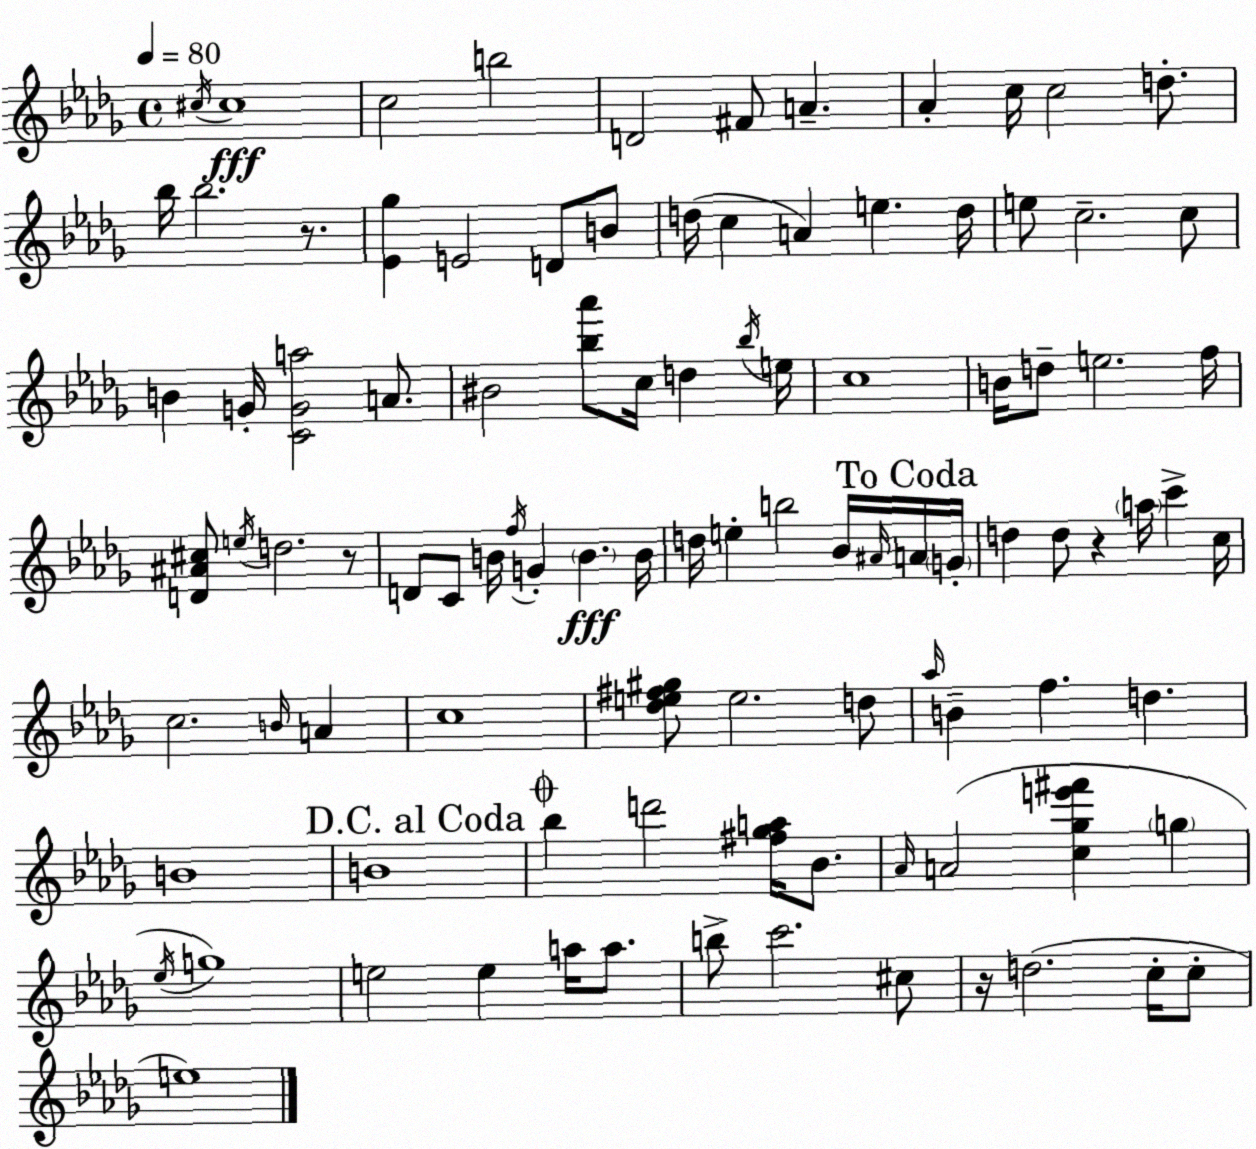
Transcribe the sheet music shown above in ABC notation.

X:1
T:
M:C
L:1/8
Q:1/4=80
K:Bbm
{/^c/2} !fff!^c8 | c4 =b4 | =D4 ^F !tenuto!=A3 | .A2 c/2 c4 .=d3/2 |
b/2 b6 z3/2 | [Eg]2 =E4 =D =B | (=d/2 c2 =A2) =e3 =d/2 | =e !tenuto!c6 c |
=B2 .=G/2 [C=G=a]4 =A3/2 | ^B4 [_ba'] c/2 =d2 {/_b/2} =e/2 | c8 | =B/2 !tenuto!=d =e6 f/2 |
[=D^A^c] {/=e/2} =d6 z | =D C =B/2 {/f/2} .=G2 !fff!=B3 =B/2 | =d/2 .=e2 =b4 _B/2 {^A/2} =A/2 .=G/2 "^To Coda"| =d2 =d z2 =a/2 !accent!c'2 c/2 |
c6 {=B/2} =A2 | c8 | [d=e^f^g] =e6 =d | {a/2} !tenuto!=B2 f3 =d3 |
=B8 | =B8 "^D.C. al Coda"| !coda!b2 =d'4 [^fg=a]/2 B3/2 | {A/2} (=A4 [cg=e'^f']2 =g2 |
{/e/2} =g8) | =e4 =e2 =a/2 =a3/2 | !accent!=b c'6 ^c | z/2 (=d6 .c/2 .c |
=e8) |]